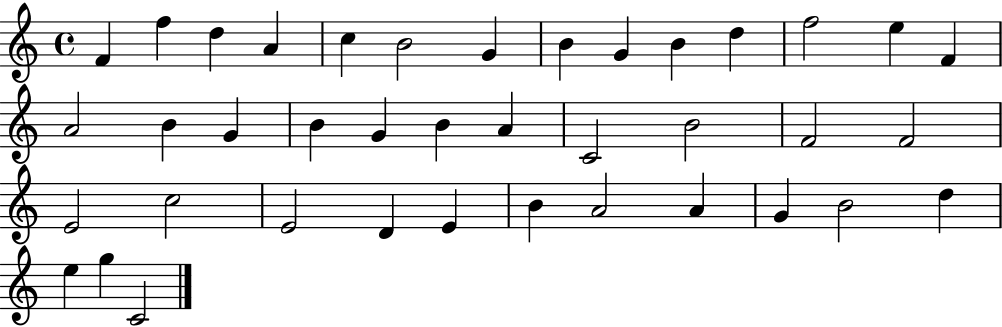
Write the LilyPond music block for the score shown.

{
  \clef treble
  \time 4/4
  \defaultTimeSignature
  \key c \major
  f'4 f''4 d''4 a'4 | c''4 b'2 g'4 | b'4 g'4 b'4 d''4 | f''2 e''4 f'4 | \break a'2 b'4 g'4 | b'4 g'4 b'4 a'4 | c'2 b'2 | f'2 f'2 | \break e'2 c''2 | e'2 d'4 e'4 | b'4 a'2 a'4 | g'4 b'2 d''4 | \break e''4 g''4 c'2 | \bar "|."
}